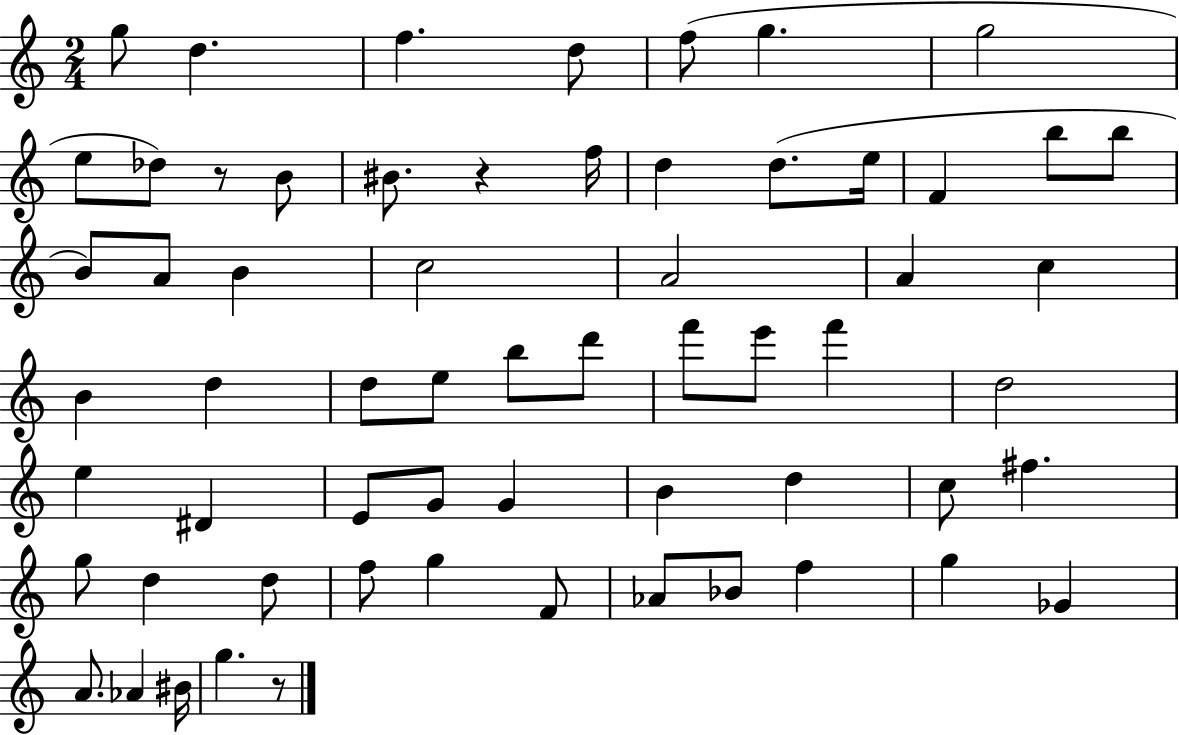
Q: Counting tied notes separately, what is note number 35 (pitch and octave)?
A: D5